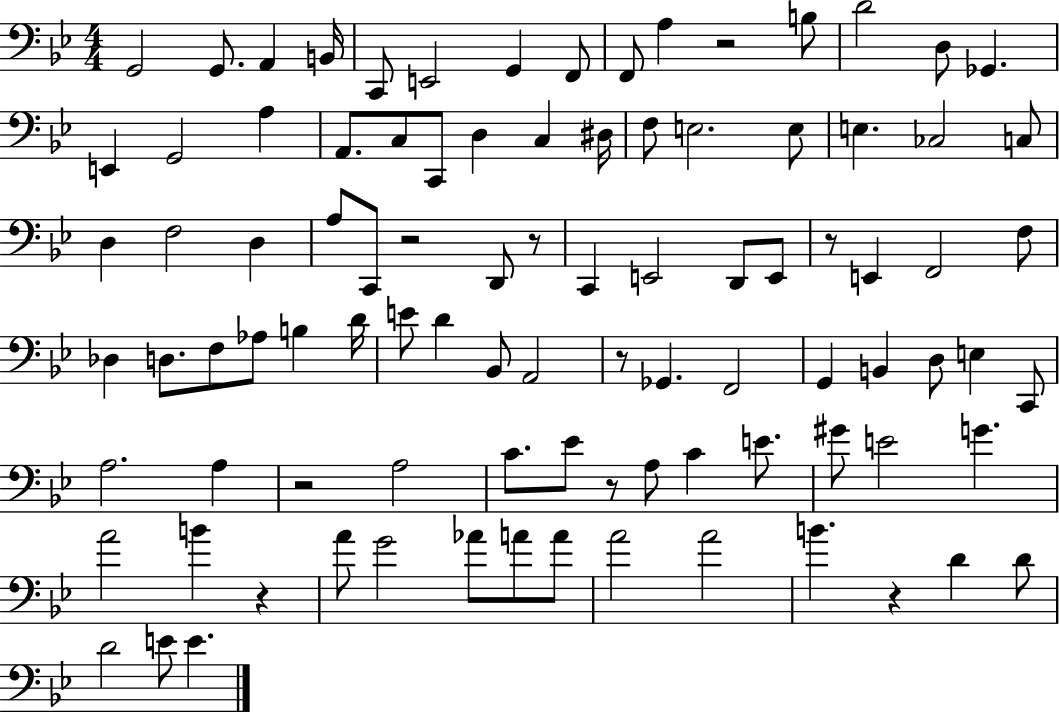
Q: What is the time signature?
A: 4/4